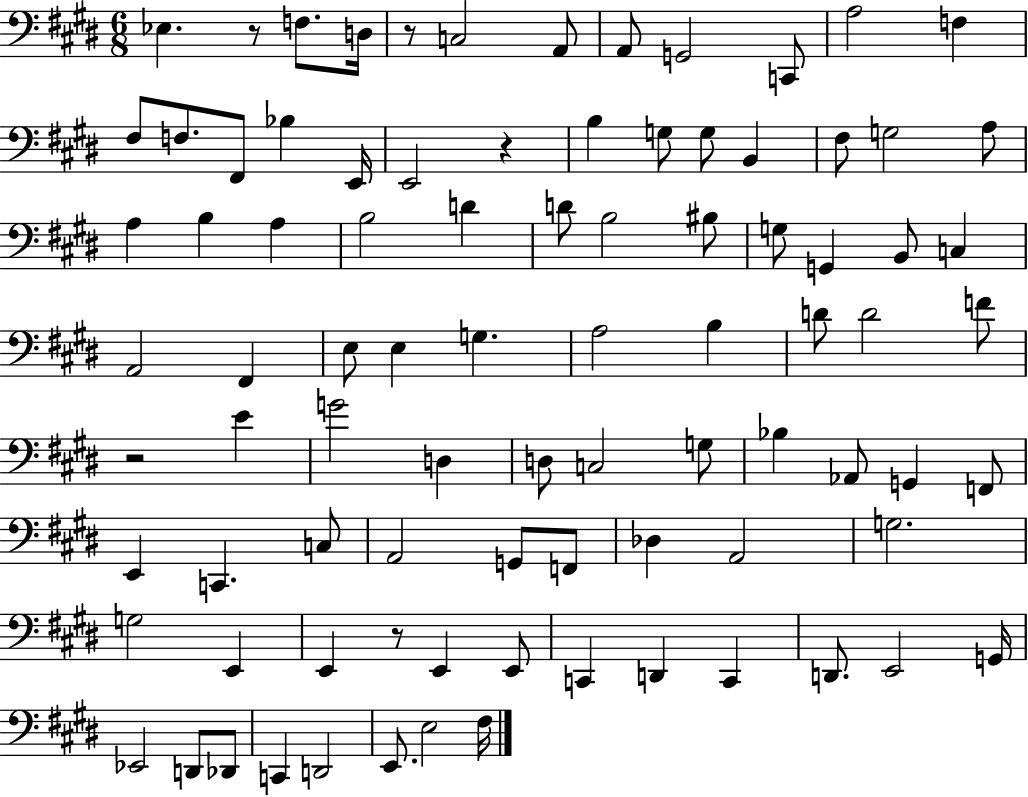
X:1
T:
M:6/8
L:1/8
K:E clef=bass
_E,3 z =F,3/2 =D,/2 | z =C,4 A,, | A,, =G,,4 =C,, | A,4 =F,2 |
F, =F,3/2 ^F,, _B,2 E,,/2 | E,,4 z2 | B,2 =G, =G, B,,2 | F, =G,4 A, |
A,2 B,2 A,2 | B,4 =D2 | =D B,4 ^B, | =G, =G,,2 B,, =C,2 |
A,,4 F,,2 | E, E,2 =G,3 | A,4 B,2 | =D =D4 =F |
z4 E2 | =G4 =D,2 | =D, =C,4 =G, | _B,2 _A,, =G,,2 =F,, |
E,,2 =C,,3 =C, | A,,4 =G,, =F,, | _D,2 A,,4 | =G,6 |
=G,4 E,,2 | E,,2 z E,,2 E,, | =C,,2 =D,,2 =C,,2 | =D,,3/2 E,,4 =G,,/2 |
_E,,4 =D,, _D,, | =C,,2 =D,,4 | E,,3/2 E,4 F,/2 |]